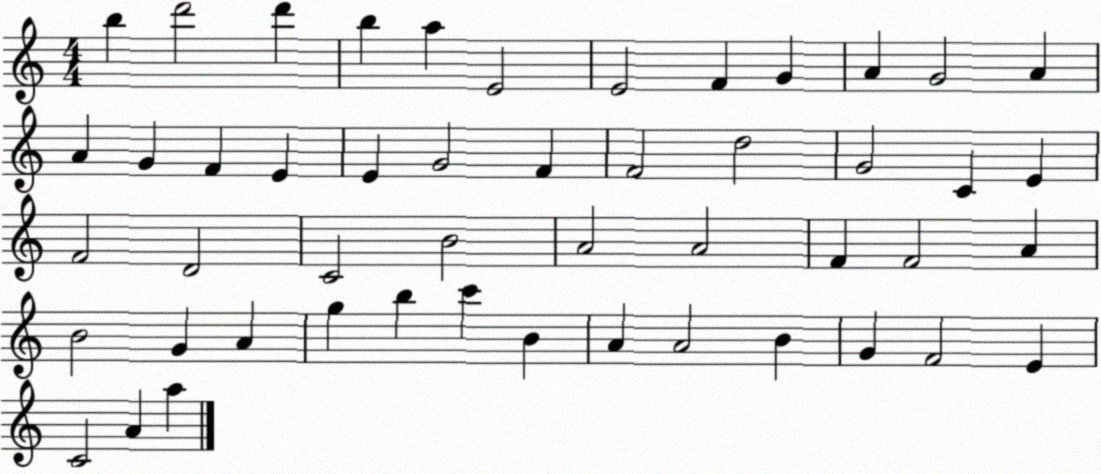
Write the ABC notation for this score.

X:1
T:
M:4/4
L:1/8
K:C
b2 d'4 d'2 | b2 a2 E4 | E4 F2 G2 | A2 G4 A2 |
A2 G2 F2 E2 | E2 G4 F2 | F4 d4 | G4 C2 E2 |
F4 D4 | C4 B4 | A4 A4 | F2 F4 A2 |
B4 G2 A2 | g2 b2 c'2 B2 | A2 A4 B2 | G2 F4 E2 |
C4 A2 a2 |]